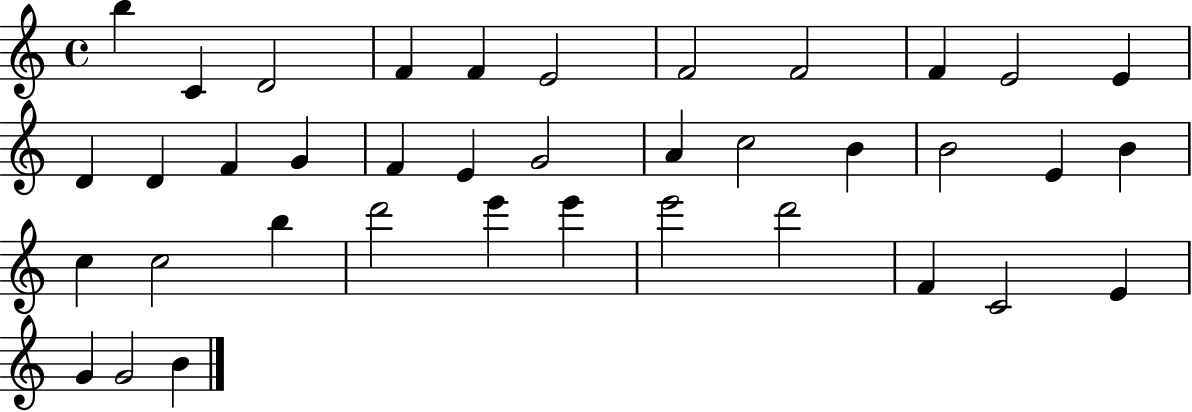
B5/q C4/q D4/h F4/q F4/q E4/h F4/h F4/h F4/q E4/h E4/q D4/q D4/q F4/q G4/q F4/q E4/q G4/h A4/q C5/h B4/q B4/h E4/q B4/q C5/q C5/h B5/q D6/h E6/q E6/q E6/h D6/h F4/q C4/h E4/q G4/q G4/h B4/q